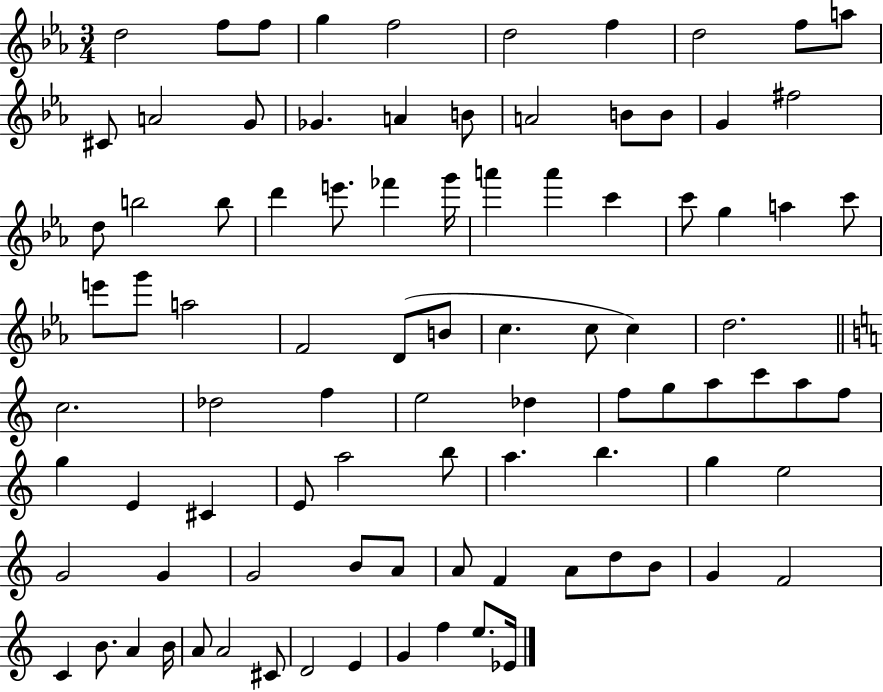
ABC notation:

X:1
T:
M:3/4
L:1/8
K:Eb
d4 f f | g2 f4 | d4 f2 | d4 f =a |
^C =A4 G | _G3 =A2 =B | =A4 =B =B | G2 ^f4 |
d =b4 =b | d'2 =e'3/2 _f'2 g'/2 | =a'2 =a'2 c'2 | c' g2 =a2 c' |
=e' g' =a4 | F4 (D =B | c3 c c2) | d6 ||
K:C
c6 | _d4 f2 | e4 _d2 | f g a c' a f |
g2 E2 ^C2 | E a4 b | a3 b3 | g2 e4 |
G4 G2 | G4 B A | A F2 A d B | G2 F4 |
C2 B3/2 A2 B/2 | A A4 ^C | D4 E2 | G2 f2 e3/2 _E/2 |]